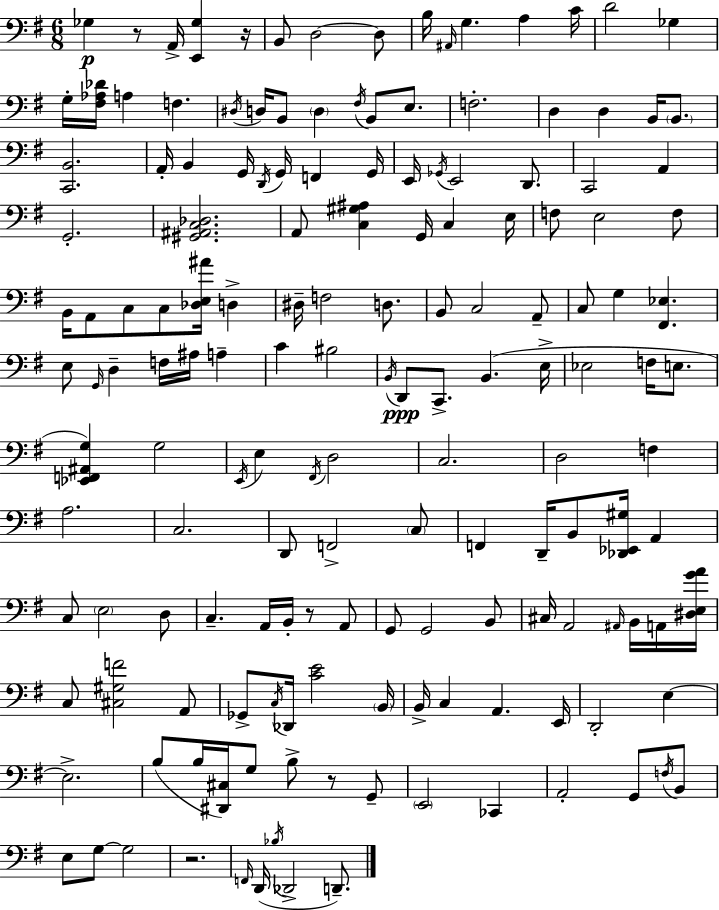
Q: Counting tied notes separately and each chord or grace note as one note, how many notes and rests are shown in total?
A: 159